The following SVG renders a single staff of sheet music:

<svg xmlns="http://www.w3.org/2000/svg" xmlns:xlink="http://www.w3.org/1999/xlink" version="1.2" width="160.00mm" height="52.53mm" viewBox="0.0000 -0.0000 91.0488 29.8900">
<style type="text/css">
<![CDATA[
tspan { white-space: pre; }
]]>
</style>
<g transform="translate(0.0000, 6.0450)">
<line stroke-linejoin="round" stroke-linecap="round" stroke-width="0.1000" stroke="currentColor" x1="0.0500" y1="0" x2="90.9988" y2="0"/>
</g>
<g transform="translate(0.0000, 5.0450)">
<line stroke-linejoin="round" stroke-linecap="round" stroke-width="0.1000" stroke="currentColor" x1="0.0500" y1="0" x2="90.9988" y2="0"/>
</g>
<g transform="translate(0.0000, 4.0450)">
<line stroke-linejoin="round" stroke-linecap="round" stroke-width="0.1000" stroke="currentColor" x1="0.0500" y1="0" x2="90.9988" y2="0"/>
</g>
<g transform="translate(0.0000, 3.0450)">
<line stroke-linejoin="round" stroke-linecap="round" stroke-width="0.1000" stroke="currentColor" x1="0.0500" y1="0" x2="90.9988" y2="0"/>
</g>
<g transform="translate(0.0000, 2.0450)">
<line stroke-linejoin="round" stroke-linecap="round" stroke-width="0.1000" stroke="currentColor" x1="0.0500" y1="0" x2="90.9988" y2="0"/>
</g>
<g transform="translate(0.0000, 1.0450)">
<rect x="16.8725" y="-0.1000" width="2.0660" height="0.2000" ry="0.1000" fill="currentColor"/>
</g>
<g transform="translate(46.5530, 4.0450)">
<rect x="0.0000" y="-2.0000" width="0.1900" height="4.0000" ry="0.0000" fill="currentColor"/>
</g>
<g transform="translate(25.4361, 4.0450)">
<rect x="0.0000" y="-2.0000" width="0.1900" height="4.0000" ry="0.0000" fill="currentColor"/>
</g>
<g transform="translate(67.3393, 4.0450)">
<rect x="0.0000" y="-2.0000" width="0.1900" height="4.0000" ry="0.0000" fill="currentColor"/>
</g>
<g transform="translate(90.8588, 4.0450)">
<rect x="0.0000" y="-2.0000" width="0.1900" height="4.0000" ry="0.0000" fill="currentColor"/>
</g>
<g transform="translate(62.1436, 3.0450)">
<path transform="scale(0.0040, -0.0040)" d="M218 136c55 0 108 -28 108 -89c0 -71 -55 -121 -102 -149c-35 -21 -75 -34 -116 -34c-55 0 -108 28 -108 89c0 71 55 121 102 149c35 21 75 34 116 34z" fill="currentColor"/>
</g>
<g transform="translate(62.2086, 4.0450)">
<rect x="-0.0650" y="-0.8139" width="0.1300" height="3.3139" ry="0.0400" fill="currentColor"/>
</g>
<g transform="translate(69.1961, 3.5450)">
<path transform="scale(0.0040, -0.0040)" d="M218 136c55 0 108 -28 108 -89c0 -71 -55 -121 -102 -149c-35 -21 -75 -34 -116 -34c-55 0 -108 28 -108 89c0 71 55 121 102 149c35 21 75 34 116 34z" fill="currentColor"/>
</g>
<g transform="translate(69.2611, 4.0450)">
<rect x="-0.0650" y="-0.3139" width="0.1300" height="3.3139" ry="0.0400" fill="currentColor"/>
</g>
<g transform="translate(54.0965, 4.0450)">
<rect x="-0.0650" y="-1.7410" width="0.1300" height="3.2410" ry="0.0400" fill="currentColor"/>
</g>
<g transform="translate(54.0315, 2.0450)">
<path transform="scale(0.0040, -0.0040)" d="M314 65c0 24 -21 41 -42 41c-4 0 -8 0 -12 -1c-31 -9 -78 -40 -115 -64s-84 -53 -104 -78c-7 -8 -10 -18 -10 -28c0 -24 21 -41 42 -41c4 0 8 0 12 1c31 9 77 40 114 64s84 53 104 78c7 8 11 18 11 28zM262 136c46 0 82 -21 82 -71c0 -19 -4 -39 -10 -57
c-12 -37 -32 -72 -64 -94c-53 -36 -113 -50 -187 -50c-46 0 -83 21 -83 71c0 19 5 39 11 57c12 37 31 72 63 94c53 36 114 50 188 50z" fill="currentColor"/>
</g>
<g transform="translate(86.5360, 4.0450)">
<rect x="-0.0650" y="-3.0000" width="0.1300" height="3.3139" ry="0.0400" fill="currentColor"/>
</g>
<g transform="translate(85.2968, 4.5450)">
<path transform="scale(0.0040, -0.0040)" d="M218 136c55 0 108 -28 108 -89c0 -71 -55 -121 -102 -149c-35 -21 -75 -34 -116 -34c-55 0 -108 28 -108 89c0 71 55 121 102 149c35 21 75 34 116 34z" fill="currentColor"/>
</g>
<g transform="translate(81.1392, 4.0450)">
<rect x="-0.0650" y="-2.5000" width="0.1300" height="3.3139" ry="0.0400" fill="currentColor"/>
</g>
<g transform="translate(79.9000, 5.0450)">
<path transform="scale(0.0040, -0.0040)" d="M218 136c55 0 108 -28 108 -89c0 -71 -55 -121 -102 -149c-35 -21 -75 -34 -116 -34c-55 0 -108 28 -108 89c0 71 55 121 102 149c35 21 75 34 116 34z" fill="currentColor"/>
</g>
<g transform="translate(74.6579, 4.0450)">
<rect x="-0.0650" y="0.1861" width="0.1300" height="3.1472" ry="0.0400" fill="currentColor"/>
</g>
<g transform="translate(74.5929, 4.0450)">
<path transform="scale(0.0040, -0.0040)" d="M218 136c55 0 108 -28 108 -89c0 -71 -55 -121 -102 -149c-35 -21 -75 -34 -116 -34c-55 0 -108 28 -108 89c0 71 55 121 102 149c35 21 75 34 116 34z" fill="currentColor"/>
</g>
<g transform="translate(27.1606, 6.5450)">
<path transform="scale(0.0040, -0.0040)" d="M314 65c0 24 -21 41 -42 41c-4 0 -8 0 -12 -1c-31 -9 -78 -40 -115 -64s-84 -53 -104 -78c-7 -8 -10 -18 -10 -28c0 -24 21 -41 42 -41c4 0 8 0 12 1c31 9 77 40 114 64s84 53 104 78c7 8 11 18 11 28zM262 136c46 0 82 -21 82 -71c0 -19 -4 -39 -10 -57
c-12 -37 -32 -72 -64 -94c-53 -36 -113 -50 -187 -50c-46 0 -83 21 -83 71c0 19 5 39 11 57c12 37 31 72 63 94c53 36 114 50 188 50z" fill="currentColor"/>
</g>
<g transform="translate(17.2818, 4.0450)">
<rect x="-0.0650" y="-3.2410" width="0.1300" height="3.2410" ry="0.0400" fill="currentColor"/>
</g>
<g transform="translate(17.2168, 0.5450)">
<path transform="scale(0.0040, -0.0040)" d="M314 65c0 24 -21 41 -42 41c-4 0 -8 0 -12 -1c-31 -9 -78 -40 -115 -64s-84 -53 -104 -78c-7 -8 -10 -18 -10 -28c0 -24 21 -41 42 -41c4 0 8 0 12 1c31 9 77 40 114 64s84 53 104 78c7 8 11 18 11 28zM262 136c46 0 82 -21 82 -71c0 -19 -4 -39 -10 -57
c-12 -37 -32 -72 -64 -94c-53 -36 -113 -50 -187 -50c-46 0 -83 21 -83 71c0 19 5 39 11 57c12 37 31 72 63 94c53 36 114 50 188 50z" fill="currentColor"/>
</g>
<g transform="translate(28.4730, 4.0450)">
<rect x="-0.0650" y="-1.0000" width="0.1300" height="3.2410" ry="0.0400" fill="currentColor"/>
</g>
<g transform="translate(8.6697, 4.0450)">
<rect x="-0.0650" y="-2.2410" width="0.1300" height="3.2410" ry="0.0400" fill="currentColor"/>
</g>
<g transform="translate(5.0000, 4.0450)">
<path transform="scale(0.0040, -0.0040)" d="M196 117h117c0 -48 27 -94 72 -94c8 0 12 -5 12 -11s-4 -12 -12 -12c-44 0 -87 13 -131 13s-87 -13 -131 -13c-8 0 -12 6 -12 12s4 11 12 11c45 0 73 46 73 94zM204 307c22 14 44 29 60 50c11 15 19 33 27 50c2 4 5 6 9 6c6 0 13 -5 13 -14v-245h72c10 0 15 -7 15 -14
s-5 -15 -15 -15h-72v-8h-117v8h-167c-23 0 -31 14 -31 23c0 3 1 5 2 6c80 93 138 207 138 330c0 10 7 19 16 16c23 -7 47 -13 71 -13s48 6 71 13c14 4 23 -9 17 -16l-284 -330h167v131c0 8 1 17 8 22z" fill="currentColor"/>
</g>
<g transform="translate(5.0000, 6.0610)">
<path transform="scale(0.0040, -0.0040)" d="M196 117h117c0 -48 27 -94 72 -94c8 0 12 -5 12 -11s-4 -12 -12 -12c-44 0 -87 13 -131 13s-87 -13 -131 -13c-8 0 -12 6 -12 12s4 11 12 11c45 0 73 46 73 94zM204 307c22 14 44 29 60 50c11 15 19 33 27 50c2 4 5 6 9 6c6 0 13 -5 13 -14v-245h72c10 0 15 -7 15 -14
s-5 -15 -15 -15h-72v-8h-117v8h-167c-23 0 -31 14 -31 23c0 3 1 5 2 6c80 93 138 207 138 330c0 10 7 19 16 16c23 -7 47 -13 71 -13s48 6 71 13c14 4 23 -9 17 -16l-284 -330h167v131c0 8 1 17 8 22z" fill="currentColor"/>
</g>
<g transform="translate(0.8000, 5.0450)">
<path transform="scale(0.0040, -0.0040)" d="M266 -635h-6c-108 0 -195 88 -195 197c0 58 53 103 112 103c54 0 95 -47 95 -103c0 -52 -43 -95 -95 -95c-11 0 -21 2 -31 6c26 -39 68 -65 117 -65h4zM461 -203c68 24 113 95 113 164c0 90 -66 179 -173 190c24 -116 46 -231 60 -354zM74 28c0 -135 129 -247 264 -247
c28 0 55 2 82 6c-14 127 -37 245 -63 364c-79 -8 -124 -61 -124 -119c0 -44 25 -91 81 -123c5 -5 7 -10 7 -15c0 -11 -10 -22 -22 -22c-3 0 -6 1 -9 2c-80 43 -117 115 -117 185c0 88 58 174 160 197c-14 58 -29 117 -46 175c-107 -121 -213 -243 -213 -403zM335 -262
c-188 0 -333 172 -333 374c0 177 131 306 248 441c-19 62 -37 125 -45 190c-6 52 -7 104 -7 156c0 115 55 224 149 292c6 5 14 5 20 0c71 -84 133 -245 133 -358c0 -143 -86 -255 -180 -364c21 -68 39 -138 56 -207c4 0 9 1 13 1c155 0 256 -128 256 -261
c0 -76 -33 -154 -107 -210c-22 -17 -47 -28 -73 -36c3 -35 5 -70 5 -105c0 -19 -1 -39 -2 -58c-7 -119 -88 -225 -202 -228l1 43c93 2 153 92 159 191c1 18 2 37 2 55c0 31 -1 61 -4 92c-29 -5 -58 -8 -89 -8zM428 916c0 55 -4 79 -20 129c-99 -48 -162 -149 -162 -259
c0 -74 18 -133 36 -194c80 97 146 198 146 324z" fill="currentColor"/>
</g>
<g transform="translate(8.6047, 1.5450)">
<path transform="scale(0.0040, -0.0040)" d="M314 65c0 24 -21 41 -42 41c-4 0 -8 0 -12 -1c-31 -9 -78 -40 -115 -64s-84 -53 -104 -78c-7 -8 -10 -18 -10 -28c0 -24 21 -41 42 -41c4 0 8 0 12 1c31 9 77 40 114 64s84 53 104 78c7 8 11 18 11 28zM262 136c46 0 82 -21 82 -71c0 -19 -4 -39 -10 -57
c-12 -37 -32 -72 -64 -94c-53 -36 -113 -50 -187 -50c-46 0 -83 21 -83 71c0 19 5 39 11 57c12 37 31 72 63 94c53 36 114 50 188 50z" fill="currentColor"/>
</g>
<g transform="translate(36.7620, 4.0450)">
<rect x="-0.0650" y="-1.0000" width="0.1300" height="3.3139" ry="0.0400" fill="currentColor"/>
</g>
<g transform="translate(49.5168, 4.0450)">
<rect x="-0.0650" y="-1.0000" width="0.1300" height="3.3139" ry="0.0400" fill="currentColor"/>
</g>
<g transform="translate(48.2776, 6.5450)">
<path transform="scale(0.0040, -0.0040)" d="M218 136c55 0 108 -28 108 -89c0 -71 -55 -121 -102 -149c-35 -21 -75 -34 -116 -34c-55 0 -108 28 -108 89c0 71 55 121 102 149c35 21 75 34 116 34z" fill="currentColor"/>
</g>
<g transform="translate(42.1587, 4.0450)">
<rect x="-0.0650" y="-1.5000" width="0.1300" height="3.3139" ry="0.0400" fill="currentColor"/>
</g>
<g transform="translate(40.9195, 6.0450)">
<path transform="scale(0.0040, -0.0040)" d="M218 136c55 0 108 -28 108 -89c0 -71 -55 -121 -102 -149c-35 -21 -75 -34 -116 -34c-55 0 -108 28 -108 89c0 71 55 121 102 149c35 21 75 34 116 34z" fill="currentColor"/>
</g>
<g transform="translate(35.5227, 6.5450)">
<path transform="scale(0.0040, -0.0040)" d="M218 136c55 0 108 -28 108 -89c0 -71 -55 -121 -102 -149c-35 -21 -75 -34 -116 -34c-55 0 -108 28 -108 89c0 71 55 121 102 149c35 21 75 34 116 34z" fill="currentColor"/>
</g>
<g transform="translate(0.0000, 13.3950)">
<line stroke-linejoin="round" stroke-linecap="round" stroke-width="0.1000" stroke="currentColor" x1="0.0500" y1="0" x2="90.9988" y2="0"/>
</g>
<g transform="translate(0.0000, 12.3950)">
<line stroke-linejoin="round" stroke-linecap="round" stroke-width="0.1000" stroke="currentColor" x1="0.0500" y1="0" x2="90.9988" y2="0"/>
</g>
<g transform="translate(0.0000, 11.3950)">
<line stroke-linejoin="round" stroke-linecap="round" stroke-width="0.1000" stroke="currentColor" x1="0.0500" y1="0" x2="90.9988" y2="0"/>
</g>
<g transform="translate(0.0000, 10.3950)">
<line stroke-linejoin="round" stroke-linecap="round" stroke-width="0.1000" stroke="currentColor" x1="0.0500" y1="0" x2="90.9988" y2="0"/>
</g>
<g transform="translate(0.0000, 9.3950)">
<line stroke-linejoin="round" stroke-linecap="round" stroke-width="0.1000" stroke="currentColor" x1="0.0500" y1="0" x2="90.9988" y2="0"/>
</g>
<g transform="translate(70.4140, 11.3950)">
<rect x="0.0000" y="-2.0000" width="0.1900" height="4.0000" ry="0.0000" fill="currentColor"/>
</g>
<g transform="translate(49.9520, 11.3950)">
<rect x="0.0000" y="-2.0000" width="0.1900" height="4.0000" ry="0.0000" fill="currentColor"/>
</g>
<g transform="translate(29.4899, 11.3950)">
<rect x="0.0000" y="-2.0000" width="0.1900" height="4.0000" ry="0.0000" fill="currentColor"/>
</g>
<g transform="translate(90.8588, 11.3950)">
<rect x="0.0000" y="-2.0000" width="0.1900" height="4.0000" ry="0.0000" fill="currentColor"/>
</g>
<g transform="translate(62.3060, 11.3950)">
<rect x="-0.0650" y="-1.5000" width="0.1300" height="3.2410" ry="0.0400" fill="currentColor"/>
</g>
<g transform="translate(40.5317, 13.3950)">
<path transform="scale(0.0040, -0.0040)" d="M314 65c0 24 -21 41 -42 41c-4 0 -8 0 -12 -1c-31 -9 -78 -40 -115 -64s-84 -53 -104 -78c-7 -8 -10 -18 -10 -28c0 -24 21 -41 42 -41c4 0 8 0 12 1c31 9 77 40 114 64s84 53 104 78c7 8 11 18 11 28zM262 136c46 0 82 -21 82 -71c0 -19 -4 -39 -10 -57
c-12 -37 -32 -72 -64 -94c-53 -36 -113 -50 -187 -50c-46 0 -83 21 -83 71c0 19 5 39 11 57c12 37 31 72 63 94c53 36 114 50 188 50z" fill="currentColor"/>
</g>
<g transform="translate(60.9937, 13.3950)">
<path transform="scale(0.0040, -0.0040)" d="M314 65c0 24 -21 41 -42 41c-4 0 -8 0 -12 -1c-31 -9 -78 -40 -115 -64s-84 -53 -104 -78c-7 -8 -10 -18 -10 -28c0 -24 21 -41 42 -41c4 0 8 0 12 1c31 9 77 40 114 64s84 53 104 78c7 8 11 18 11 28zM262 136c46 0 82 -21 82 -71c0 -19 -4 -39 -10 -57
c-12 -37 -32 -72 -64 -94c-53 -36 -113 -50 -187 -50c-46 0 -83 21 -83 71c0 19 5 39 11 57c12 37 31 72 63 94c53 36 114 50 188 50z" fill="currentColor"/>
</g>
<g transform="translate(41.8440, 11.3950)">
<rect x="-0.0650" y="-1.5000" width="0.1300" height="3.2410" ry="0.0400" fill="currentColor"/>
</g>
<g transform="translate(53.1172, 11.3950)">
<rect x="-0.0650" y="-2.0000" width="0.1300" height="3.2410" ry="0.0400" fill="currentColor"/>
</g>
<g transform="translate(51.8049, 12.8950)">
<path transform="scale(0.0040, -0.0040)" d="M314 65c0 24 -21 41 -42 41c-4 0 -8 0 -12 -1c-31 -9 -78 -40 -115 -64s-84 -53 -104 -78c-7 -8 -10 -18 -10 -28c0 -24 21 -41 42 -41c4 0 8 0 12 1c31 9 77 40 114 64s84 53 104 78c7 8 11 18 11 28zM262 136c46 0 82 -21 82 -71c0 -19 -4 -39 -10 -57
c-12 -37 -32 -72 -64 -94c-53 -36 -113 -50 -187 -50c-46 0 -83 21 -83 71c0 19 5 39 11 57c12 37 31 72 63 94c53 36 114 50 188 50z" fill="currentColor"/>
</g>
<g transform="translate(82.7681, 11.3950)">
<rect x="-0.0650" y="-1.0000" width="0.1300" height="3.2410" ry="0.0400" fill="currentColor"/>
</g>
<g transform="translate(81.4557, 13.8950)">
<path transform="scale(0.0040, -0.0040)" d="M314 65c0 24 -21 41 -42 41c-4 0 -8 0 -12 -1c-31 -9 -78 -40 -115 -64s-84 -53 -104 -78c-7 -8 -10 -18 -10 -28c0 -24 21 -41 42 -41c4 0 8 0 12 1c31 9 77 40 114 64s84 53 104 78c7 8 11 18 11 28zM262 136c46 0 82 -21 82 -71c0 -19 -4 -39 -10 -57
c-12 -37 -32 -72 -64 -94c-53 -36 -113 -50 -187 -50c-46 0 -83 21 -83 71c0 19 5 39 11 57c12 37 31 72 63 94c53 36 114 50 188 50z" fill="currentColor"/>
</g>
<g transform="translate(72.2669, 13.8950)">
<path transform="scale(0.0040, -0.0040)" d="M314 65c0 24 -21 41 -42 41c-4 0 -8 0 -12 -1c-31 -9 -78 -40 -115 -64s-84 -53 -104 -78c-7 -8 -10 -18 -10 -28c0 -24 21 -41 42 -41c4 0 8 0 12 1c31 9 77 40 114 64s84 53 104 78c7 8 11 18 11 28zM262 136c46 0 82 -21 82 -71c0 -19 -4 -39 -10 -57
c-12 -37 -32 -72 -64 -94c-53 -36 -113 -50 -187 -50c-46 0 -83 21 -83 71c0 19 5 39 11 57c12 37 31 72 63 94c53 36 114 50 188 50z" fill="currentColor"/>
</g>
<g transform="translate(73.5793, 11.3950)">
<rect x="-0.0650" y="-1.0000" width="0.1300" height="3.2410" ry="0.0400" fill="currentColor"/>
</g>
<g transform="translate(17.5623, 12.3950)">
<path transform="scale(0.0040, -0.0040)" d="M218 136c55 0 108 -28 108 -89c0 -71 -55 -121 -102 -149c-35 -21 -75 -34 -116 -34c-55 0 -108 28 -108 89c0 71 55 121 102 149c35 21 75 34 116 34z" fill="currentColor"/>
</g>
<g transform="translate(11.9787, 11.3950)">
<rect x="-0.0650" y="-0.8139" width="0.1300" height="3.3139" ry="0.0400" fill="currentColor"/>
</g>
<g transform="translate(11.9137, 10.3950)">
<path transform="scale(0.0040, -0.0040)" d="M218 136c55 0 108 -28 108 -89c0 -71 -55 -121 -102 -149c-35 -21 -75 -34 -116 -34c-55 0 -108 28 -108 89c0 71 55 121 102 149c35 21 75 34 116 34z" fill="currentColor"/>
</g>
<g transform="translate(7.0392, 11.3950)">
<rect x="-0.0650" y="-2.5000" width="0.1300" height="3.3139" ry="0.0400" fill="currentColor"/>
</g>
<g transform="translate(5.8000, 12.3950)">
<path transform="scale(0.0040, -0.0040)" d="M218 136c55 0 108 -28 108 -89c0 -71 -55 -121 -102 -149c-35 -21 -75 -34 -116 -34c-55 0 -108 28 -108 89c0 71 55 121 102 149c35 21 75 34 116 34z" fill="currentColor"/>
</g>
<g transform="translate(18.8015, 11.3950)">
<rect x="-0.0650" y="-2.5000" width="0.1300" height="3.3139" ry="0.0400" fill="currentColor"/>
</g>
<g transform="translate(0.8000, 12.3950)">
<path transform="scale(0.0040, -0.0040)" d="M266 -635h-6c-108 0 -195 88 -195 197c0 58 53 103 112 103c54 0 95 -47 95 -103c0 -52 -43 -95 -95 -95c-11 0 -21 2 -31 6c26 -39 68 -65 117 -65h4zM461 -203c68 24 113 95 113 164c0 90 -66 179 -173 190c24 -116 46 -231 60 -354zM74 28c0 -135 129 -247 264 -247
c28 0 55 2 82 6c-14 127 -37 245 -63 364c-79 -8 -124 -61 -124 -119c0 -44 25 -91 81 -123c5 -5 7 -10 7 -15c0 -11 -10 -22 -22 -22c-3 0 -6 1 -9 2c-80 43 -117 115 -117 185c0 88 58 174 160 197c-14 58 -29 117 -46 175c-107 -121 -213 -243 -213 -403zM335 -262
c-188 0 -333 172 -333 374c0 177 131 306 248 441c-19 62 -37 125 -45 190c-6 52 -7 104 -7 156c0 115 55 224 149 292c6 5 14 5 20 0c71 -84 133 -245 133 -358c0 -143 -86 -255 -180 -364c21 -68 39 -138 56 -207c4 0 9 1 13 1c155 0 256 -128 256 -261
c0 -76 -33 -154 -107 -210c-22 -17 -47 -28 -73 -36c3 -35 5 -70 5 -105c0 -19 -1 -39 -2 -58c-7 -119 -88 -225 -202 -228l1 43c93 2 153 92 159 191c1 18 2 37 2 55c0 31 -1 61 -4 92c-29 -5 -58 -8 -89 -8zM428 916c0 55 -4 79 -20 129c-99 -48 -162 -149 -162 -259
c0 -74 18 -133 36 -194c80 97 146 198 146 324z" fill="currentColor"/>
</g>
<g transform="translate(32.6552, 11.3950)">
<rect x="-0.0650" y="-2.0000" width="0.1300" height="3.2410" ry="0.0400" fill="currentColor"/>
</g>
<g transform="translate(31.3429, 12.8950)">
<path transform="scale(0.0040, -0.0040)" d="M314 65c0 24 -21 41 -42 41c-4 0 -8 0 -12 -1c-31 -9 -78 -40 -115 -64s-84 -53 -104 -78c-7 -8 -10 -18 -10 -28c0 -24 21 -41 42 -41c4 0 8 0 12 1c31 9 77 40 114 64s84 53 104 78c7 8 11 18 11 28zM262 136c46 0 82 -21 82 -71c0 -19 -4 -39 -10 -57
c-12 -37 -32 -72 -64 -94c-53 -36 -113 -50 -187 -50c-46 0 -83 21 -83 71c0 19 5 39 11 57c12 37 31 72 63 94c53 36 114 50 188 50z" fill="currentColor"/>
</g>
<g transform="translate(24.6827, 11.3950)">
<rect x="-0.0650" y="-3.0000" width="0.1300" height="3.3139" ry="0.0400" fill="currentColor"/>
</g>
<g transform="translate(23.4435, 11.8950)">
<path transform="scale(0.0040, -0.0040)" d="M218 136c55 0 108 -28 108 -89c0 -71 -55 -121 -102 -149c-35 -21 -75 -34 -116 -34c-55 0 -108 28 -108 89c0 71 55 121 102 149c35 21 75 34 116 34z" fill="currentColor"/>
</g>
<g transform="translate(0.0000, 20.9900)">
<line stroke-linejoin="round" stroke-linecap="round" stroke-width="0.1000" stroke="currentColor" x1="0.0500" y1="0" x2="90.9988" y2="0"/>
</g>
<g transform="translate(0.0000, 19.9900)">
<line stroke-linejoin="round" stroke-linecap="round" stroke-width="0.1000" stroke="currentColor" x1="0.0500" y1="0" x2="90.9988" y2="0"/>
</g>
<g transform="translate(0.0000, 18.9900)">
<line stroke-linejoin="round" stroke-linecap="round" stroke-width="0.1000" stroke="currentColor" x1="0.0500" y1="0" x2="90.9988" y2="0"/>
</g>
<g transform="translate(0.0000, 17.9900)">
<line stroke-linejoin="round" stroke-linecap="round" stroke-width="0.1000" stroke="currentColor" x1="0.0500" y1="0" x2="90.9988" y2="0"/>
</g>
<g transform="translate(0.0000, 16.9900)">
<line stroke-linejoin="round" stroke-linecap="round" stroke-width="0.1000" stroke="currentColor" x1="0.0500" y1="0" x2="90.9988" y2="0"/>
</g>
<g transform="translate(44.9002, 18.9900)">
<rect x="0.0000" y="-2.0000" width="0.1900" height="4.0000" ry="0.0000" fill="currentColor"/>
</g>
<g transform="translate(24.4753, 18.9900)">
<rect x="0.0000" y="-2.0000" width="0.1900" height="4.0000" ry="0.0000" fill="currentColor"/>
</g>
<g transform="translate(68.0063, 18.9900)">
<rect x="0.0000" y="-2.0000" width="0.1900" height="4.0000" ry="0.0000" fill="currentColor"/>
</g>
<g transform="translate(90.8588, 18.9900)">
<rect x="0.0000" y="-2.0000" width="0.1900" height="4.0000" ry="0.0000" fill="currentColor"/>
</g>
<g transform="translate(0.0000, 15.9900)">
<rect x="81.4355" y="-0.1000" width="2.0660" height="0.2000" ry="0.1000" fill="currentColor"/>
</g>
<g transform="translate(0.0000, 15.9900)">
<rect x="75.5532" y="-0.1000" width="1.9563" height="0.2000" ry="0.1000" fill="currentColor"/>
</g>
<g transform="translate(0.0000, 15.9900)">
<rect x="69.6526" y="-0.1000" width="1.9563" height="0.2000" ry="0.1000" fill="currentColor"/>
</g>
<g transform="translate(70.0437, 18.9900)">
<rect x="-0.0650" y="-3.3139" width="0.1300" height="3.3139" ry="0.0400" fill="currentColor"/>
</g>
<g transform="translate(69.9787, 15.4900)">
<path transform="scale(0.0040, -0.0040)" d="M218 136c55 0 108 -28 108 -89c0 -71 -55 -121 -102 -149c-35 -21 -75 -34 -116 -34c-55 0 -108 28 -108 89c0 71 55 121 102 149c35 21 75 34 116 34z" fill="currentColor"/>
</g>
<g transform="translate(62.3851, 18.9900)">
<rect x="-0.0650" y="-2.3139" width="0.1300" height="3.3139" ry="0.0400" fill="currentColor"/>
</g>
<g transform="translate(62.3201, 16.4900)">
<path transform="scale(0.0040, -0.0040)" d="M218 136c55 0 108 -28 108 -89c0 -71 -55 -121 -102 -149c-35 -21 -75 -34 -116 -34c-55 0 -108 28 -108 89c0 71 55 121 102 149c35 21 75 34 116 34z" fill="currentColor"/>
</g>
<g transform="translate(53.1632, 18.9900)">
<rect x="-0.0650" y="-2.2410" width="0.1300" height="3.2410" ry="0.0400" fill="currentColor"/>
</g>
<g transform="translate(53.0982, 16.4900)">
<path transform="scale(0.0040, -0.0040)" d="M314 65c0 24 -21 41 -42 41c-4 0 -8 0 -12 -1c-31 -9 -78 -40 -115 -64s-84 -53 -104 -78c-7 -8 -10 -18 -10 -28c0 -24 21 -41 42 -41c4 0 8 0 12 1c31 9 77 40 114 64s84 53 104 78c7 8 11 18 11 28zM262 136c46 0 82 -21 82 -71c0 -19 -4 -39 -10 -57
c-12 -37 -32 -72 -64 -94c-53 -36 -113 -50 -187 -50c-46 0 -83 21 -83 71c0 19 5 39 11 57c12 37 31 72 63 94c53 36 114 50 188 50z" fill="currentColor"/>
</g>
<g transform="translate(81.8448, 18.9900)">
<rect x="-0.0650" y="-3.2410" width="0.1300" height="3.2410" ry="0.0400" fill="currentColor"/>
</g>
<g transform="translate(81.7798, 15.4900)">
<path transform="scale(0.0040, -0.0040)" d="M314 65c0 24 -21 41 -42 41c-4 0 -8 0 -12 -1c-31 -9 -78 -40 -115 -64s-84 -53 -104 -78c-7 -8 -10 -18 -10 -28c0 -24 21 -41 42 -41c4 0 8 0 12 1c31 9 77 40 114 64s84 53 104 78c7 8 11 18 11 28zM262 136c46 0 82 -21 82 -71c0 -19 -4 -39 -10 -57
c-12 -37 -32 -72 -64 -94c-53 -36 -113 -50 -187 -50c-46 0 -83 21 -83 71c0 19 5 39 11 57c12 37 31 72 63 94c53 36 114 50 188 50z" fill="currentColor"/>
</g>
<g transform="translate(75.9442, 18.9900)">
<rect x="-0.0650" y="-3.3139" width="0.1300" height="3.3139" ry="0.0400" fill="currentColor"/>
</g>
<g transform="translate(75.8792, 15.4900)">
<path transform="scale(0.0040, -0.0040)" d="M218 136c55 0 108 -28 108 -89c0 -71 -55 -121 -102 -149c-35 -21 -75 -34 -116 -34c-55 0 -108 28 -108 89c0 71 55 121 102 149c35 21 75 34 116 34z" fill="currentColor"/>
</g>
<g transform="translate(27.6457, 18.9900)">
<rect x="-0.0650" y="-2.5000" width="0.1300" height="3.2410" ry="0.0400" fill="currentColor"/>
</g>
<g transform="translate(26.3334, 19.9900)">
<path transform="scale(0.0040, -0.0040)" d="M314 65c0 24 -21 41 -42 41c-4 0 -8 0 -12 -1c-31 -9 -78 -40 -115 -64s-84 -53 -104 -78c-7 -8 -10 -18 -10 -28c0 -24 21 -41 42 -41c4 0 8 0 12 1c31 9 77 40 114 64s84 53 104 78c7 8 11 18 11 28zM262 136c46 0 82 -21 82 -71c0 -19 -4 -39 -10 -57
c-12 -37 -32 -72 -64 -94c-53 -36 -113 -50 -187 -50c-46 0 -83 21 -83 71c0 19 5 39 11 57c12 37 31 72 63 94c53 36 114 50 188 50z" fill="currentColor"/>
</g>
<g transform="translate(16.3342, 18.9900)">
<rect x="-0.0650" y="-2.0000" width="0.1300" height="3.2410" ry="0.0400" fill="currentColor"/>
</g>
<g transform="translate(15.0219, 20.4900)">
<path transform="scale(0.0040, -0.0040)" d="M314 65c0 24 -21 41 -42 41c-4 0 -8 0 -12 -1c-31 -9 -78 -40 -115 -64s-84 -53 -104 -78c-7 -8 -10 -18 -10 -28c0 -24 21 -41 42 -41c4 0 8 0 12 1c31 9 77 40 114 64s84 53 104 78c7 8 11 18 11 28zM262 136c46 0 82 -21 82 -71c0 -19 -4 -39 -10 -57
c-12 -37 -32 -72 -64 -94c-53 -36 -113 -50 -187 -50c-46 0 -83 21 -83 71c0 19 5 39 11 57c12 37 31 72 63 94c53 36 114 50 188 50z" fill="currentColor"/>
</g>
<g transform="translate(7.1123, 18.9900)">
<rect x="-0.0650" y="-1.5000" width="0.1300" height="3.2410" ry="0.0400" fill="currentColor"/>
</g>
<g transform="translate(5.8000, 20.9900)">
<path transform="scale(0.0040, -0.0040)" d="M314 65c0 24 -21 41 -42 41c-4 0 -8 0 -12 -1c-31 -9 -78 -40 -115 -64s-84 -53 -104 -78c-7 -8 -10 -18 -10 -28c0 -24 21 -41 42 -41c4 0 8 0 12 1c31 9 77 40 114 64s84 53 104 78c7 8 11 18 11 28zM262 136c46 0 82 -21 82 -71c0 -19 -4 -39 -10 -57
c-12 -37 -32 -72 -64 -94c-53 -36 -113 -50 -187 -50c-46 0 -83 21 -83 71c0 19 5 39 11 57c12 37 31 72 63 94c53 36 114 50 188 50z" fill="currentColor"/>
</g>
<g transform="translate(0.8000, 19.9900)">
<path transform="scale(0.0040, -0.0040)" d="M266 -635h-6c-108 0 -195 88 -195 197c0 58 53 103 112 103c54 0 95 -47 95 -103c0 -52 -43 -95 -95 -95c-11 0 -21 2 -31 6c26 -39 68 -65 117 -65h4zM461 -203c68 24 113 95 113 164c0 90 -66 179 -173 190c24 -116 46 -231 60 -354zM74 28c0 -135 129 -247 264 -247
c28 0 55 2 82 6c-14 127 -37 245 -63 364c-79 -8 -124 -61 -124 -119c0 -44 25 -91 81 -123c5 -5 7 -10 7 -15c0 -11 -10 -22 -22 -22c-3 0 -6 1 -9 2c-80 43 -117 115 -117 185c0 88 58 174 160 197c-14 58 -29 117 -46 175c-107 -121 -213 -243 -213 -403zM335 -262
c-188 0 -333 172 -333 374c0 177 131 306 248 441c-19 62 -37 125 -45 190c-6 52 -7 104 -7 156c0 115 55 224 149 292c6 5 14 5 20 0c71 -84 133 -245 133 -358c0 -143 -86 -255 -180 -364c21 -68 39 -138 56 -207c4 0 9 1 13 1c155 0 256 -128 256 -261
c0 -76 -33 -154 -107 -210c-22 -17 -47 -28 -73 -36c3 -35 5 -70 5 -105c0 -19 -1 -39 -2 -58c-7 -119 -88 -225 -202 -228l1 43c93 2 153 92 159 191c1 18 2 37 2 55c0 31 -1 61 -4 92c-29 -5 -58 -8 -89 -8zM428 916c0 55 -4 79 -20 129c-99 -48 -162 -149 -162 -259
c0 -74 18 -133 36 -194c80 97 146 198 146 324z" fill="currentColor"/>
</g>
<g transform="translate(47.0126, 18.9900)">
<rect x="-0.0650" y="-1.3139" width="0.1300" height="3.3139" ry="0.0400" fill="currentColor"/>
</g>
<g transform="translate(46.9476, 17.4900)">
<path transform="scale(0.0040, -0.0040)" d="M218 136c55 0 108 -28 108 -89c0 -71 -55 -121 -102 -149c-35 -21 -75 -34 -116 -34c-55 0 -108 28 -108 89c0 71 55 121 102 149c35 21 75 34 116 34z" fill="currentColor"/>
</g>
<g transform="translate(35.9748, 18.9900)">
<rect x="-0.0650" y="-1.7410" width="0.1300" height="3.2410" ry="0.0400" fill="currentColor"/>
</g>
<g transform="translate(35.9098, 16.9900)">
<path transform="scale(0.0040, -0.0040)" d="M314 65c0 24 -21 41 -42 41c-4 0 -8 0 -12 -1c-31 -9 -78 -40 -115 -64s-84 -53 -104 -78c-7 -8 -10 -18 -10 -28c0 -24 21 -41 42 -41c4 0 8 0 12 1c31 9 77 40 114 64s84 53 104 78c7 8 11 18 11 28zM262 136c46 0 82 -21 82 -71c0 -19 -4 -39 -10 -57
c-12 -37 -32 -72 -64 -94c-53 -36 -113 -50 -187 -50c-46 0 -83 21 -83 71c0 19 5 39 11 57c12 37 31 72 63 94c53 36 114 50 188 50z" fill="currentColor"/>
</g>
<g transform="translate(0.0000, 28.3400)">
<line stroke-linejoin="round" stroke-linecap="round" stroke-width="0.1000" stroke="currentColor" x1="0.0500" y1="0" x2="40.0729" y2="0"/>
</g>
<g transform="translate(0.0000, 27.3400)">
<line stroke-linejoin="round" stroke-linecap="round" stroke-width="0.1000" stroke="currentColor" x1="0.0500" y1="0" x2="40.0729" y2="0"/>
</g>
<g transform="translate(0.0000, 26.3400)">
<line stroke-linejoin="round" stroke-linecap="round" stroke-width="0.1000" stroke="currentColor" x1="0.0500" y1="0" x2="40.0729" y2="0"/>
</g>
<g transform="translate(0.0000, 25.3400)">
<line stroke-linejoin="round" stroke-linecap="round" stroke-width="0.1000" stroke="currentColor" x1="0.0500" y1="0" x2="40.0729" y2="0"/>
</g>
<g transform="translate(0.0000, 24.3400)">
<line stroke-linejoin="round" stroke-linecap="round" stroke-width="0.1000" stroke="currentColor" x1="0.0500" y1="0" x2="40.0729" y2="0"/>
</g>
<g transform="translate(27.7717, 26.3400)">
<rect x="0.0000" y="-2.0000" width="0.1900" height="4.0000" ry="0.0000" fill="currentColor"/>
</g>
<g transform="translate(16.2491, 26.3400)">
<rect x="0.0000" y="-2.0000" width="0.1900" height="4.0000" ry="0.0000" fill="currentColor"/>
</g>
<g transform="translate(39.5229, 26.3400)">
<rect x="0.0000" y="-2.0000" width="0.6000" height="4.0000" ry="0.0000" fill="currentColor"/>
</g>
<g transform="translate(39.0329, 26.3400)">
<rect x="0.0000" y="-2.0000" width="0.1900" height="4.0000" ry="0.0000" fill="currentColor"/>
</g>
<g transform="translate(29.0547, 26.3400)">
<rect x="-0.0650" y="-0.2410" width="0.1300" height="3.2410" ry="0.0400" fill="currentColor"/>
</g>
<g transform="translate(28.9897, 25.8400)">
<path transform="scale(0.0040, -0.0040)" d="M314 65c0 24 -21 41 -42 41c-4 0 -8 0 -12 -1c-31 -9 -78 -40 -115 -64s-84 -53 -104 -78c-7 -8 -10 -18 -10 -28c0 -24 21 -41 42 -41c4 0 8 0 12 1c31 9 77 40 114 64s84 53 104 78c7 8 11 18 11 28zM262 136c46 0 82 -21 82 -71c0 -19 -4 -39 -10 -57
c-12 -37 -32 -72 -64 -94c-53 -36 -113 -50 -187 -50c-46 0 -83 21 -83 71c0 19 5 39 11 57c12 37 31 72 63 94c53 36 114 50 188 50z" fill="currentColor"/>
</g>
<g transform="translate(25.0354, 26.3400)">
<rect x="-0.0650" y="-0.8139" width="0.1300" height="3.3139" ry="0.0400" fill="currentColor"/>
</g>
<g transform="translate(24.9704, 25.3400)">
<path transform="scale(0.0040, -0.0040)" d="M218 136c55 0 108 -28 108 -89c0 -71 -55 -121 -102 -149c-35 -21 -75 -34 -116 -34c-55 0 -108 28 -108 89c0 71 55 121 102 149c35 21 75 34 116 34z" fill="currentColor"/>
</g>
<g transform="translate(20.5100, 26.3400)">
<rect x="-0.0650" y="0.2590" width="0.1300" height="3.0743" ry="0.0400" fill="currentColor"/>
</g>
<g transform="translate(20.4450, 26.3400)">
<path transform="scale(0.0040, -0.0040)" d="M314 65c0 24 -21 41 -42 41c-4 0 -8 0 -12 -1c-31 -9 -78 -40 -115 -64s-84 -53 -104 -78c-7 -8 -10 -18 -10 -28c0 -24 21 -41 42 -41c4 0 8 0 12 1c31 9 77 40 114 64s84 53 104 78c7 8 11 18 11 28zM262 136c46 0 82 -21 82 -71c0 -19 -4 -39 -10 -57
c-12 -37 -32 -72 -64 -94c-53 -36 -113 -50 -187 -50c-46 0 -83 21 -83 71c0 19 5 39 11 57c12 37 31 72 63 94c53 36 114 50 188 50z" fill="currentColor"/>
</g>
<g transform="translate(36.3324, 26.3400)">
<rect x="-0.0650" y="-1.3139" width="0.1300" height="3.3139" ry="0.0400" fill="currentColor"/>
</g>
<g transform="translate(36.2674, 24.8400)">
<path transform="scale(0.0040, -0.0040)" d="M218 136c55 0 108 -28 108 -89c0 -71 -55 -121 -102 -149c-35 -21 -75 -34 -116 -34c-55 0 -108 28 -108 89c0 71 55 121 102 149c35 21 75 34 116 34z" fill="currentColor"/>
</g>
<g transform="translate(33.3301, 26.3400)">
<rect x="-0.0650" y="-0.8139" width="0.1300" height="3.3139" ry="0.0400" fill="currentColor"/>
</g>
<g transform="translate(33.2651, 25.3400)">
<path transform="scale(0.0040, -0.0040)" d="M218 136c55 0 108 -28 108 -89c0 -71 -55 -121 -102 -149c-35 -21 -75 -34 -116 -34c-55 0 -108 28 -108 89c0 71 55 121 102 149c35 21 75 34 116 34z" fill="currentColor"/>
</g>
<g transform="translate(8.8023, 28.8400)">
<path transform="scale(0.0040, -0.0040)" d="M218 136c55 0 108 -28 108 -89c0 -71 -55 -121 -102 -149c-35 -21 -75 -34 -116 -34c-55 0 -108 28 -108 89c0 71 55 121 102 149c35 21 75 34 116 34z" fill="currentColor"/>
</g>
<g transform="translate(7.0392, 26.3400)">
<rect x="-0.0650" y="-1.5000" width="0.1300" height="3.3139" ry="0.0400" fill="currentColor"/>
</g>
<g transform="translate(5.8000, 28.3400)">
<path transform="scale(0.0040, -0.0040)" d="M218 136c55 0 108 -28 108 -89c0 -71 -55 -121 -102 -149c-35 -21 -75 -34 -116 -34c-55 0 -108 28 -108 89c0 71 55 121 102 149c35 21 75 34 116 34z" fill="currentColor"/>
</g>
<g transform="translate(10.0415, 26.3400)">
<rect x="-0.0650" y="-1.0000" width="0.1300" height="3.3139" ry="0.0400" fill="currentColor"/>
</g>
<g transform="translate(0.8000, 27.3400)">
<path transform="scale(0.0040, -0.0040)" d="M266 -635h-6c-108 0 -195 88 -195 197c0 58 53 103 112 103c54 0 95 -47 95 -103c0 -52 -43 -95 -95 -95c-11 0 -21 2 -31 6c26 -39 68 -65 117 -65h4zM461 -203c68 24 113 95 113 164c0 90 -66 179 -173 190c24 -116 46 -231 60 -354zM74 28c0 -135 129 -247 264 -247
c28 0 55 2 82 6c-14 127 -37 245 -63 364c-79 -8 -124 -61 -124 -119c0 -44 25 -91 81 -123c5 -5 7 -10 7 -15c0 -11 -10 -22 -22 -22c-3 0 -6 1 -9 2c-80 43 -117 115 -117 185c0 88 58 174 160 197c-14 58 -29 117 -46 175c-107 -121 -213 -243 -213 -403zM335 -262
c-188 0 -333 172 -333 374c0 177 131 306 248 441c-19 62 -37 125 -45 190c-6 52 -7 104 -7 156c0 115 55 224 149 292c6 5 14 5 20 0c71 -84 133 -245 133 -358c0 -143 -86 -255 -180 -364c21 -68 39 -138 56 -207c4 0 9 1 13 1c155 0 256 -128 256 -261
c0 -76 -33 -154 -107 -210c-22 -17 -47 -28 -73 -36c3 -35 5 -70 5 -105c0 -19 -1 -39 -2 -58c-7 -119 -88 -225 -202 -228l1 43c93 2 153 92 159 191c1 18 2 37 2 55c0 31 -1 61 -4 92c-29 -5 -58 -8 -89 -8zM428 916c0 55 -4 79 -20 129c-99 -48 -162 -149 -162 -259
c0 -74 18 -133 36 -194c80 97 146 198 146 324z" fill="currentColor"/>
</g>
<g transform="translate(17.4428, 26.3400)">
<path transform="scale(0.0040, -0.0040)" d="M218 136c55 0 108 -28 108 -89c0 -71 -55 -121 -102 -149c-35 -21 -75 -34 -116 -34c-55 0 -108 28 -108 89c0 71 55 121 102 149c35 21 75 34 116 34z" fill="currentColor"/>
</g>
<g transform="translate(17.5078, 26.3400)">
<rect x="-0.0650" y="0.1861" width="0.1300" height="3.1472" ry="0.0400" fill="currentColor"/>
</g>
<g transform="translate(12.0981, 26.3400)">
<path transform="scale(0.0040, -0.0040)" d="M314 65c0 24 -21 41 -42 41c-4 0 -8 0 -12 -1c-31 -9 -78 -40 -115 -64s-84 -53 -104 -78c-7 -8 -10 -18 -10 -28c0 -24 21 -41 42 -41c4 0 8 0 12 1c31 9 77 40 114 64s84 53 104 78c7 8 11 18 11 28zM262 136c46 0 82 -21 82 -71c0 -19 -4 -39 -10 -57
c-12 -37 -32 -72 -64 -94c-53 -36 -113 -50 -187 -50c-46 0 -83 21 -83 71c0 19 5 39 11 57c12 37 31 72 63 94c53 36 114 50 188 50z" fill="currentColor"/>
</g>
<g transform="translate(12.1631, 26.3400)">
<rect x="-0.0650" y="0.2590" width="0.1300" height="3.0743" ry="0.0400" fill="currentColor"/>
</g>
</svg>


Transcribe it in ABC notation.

X:1
T:
M:4/4
L:1/8
K:C
g4 b4 | D4 D2 E2 | D2 f4 d2 | c2 B2 G2 A2 |
G2 d2 G2 A2 | F4 E4 | F4 E4 | D4 D4 |
E4 F4 | G4 f4 | e2 g4 g2 | b2 b2 b4 |
E2 D2 B4 | B2 B4 d2 | c4 d2 e2 |]